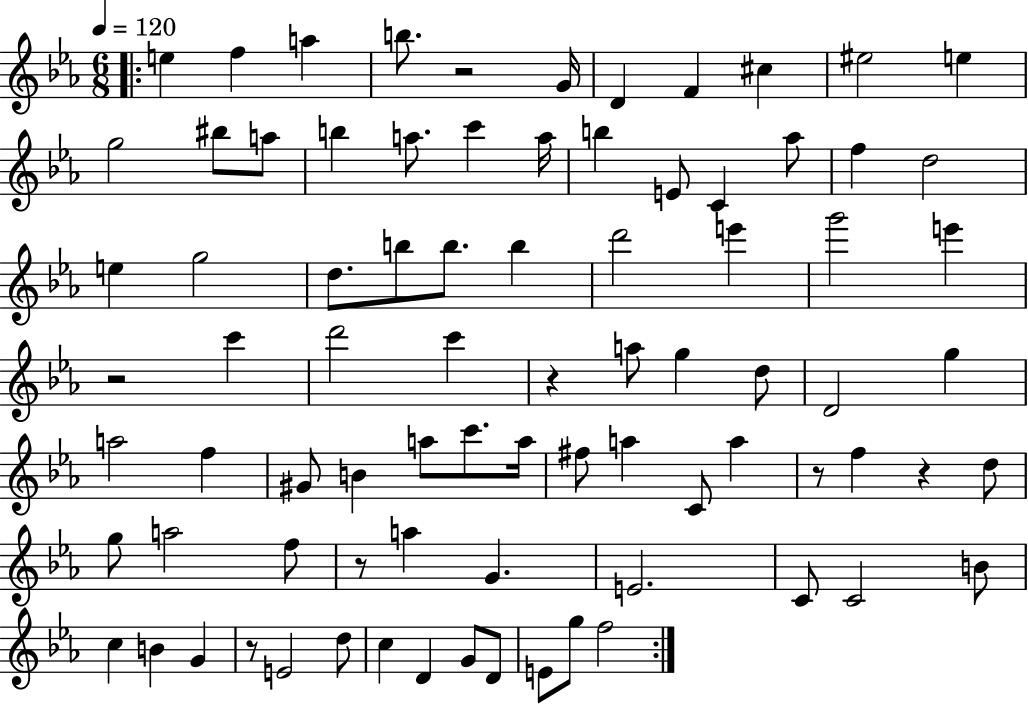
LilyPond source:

{
  \clef treble
  \numericTimeSignature
  \time 6/8
  \key ees \major
  \tempo 4 = 120
  \repeat volta 2 { \bar ".|:" e''4 f''4 a''4 | b''8. r2 g'16 | d'4 f'4 cis''4 | eis''2 e''4 | \break g''2 bis''8 a''8 | b''4 a''8. c'''4 a''16 | b''4 e'8 c'4 aes''8 | f''4 d''2 | \break e''4 g''2 | d''8. b''8 b''8. b''4 | d'''2 e'''4 | g'''2 e'''4 | \break r2 c'''4 | d'''2 c'''4 | r4 a''8 g''4 d''8 | d'2 g''4 | \break a''2 f''4 | gis'8 b'4 a''8 c'''8. a''16 | fis''8 a''4 c'8 a''4 | r8 f''4 r4 d''8 | \break g''8 a''2 f''8 | r8 a''4 g'4. | e'2. | c'8 c'2 b'8 | \break c''4 b'4 g'4 | r8 e'2 d''8 | c''4 d'4 g'8 d'8 | e'8 g''8 f''2 | \break }
}